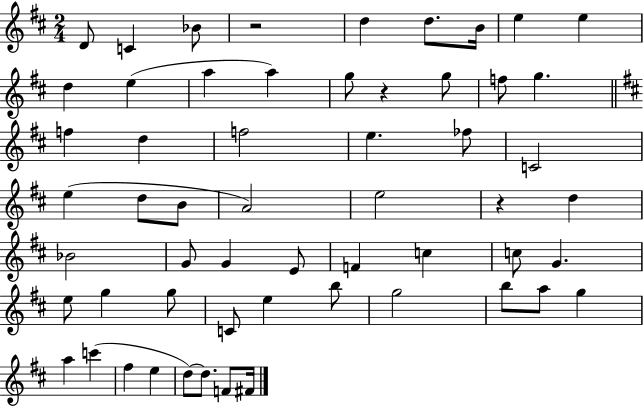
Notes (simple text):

D4/e C4/q Bb4/e R/h D5/q D5/e. B4/s E5/q E5/q D5/q E5/q A5/q A5/q G5/e R/q G5/e F5/e G5/q. F5/q D5/q F5/h E5/q. Fb5/e C4/h E5/q D5/e B4/e A4/h E5/h R/q D5/q Bb4/h G4/e G4/q E4/e F4/q C5/q C5/e G4/q. E5/e G5/q G5/e C4/e E5/q B5/e G5/h B5/e A5/e G5/q A5/q C6/q F#5/q E5/q D5/e D5/e. F4/e F#4/s